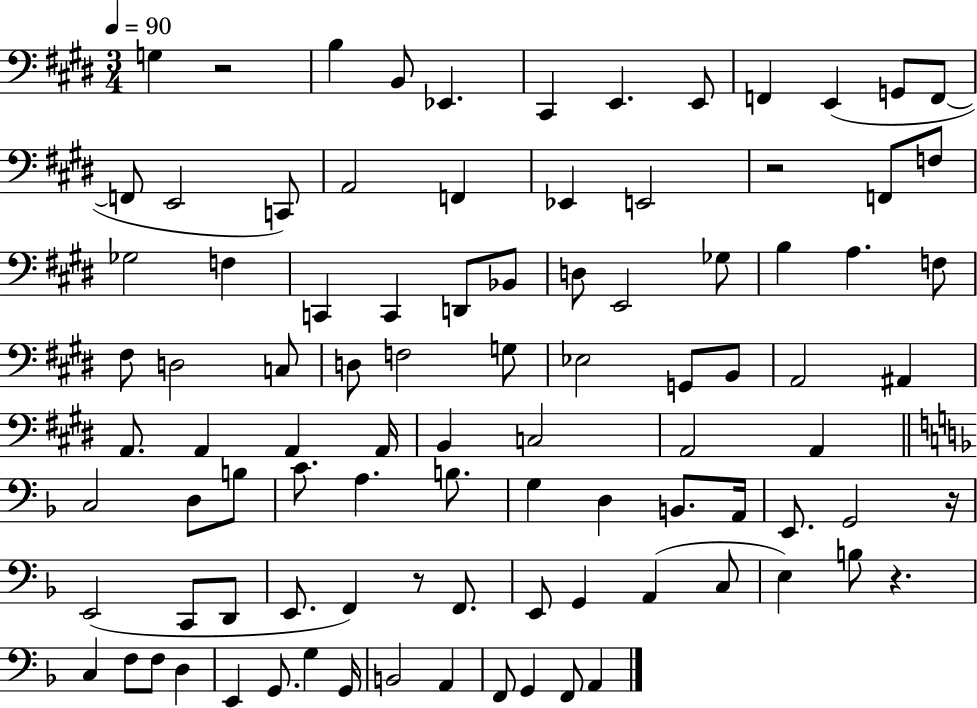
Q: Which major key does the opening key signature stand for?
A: E major